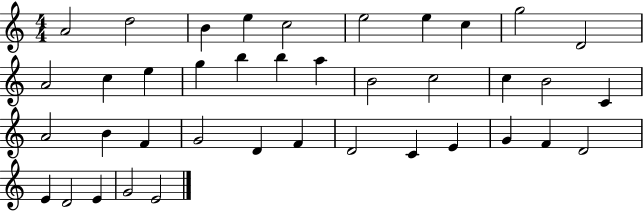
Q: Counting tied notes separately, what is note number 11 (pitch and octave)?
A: A4